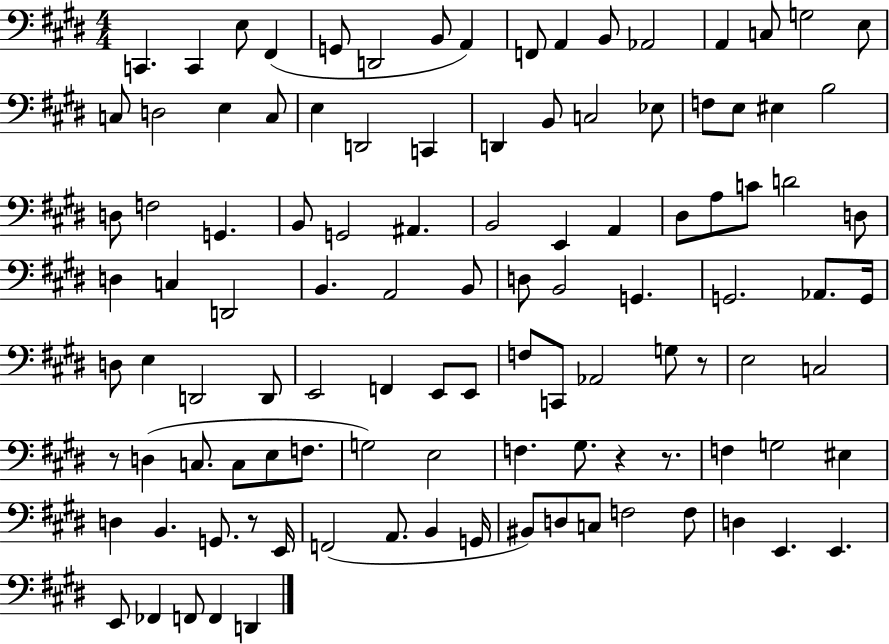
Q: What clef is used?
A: bass